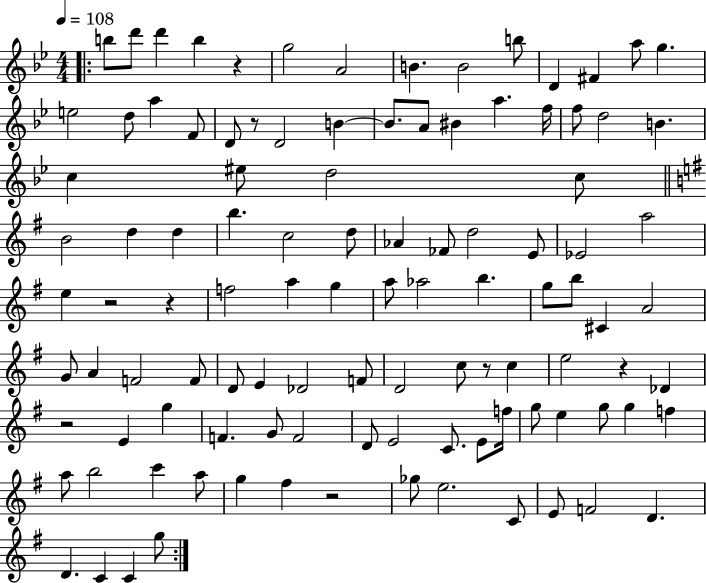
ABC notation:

X:1
T:
M:4/4
L:1/8
Q:1/4=108
K:Bb
|: =b d' d'2 =b2 z2 | g4 A4 | =B3 =B4 =b | D2 ^F2 a g3 |
=e4 d a2 F | D z D4 =B2- | =B3/2 A ^B2 a3 f/2 | f d4 =B3 |
c2 ^e d4 c ||
K:G
B4 d2 d2 | b3 c4 d | _A2 _F d4 E | _E4 a4 |
e2 z4 z2 | =f4 a2 g2 | a _a4 b3 | g b ^C2 A4 |
G A2 =F4 =F | D E2 _D4 =F | D4 c z c2 | e4 z2 _D2 |
z4 E2 g2 | =F3 G =F4 | D E4 C3/2 E =f/2 | g e2 g g2 =f2 |
a b4 c'2 a | g2 f2 z4 | _g e6 C | E =F4 D3 |
D3 C2 C2 g :|